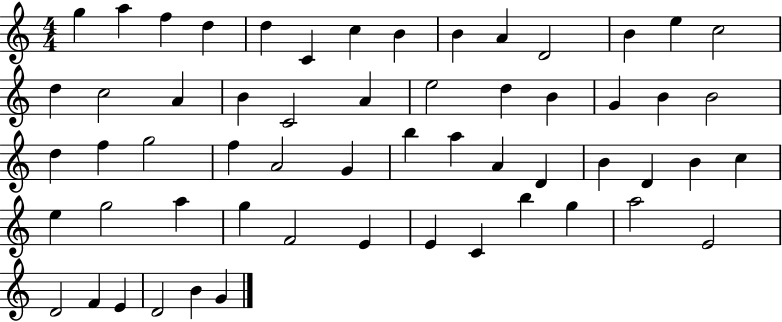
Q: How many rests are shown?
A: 0